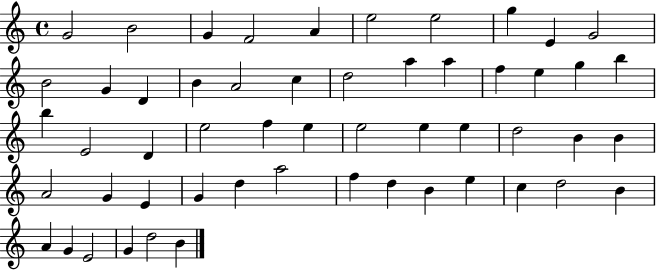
X:1
T:
M:C
L:1/8
K:C
G4 B4 | G2 F4 A2 | e4 e4 | g2 E2 G4 |
B4 G2 D2 | B2 A4 c2 | d4 a2 a2 | f2 e2 g2 b2 |
b2 E4 D2 | e4 f2 e2 | e4 e2 e2 | d4 B2 B2 |
A4 G2 E2 | G2 d2 a4 | f2 d2 B2 e2 | c2 d4 B2 |
A2 G2 E4 | G2 d4 B2 |]